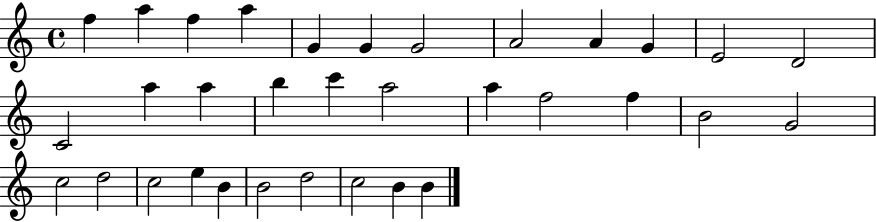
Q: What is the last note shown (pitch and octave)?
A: B4